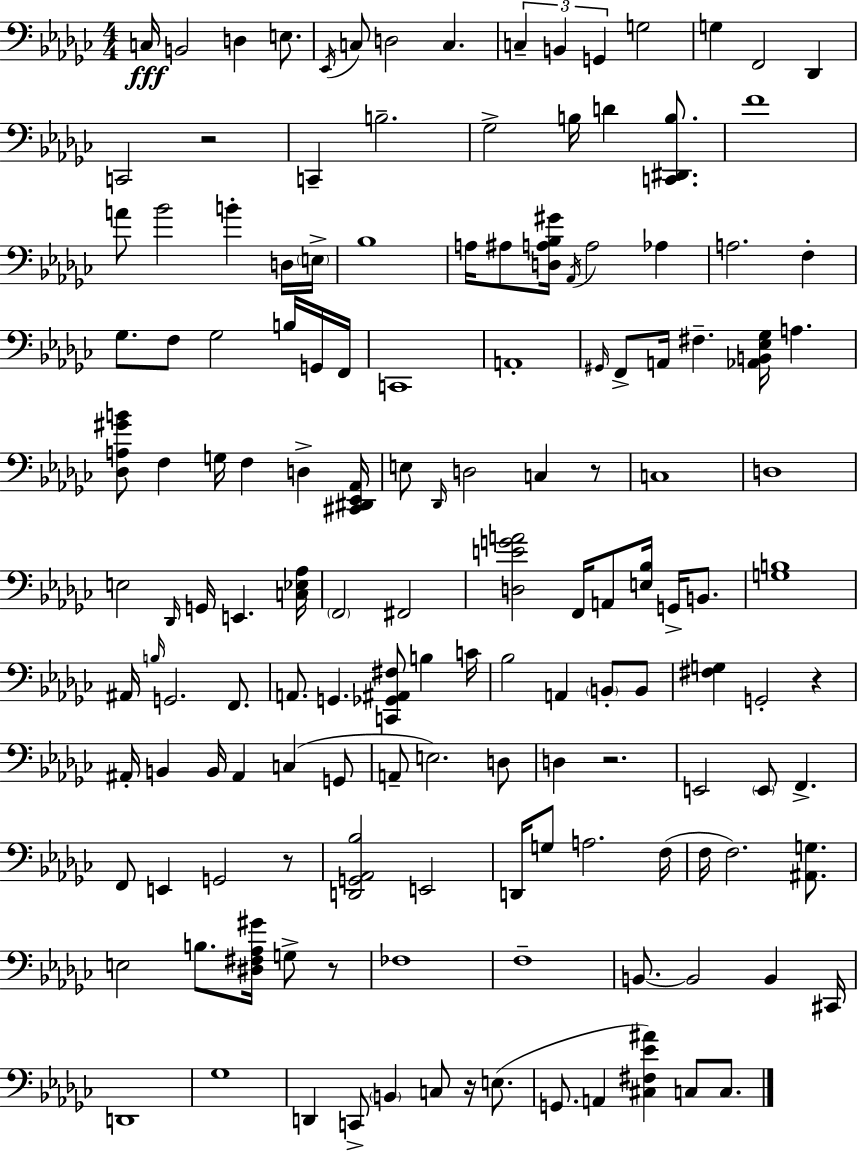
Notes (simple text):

C3/s B2/h D3/q E3/e. {Eb2/s} C3/e D3/h C3/q. 3(C3/q B2/q G2/q) G3/h G3/q F2/h Db2/q C2/h R/h C2/q B3/h. Gb3/h B3/s D4/q [C2,D#2,B3]/e. F4/w A4/e Bb4/h B4/q D3/s E3/s Bb3/w A3/s A#3/e [D3,A3,Bb3,G#4]/s {Ab2/s} A3/h Ab3/q A3/h. F3/q Gb3/e. F3/e Gb3/h B3/s G2/s F2/s C2/w A2/w {G#2/s} F2/e A2/s F#3/q. [Ab2,B2,Eb3,Gb3]/s A3/q. [Db3,A3,G#4,B4]/e F3/q G3/s F3/q D3/q [C#2,D#2,Eb2,Ab2]/s E3/e {Db2/s} D3/h C3/q R/e C3/w D3/w E3/h {Db2/s} G2/s E2/q. [C3,Eb3,Ab3]/s F2/h F#2/h [D3,E4,G4,A4]/h F2/s A2/e [E3,Bb3]/s G2/s B2/e. [G3,B3]/w A#2/s {B3/s} G2/h. F2/e. A2/e. G2/q. [C2,Gb2,A#2,F#3]/e B3/q C4/s Bb3/h A2/q B2/e B2/e [F#3,G3]/q G2/h R/q A#2/s B2/q B2/s A#2/q C3/q G2/e A2/e E3/h. D3/e D3/q R/h. E2/h E2/e F2/q. F2/e E2/q G2/h R/e [D2,G2,Ab2,Bb3]/h E2/h D2/s G3/e A3/h. F3/s F3/s F3/h. [A#2,G3]/e. E3/h B3/e. [D#3,F#3,Ab3,G#4]/s G3/e R/e Fb3/w F3/w B2/e. B2/h B2/q C#2/s D2/w Gb3/w D2/q C2/e B2/q C3/e R/s E3/e. G2/e. A2/q [C#3,F#3,Eb4,A#4]/q C3/e C3/e.